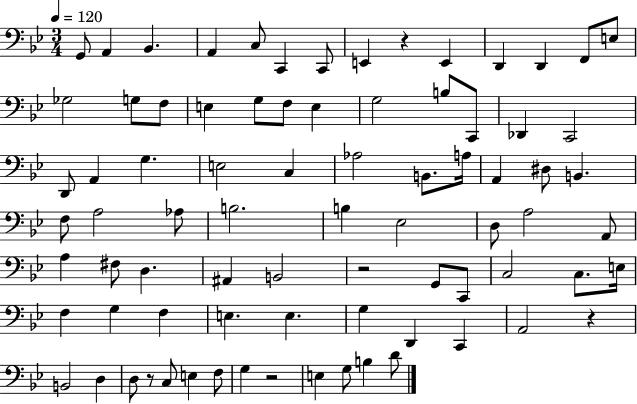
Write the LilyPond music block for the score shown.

{
  \clef bass
  \numericTimeSignature
  \time 3/4
  \key bes \major
  \tempo 4 = 120
  g,8 a,4 bes,4. | a,4 c8 c,4 c,8 | e,4 r4 e,4 | d,4 d,4 f,8 e8 | \break ges2 g8 f8 | e4 g8 f8 e4 | g2 b8 c,8 | des,4 c,2 | \break d,8 a,4 g4. | e2 c4 | aes2 b,8. a16 | a,4 dis8 b,4. | \break f8 a2 aes8 | b2. | b4 ees2 | d8 a2 a,8 | \break a4 fis8 d4. | ais,4 b,2 | r2 g,8 c,8 | c2 c8. e16 | \break f4 g4 f4 | e4. e4. | g4 d,4 c,4 | a,2 r4 | \break b,2 d4 | d8 r8 c8 e4 f8 | g4 r2 | e4 g8 b4 d'8 | \break \bar "|."
}